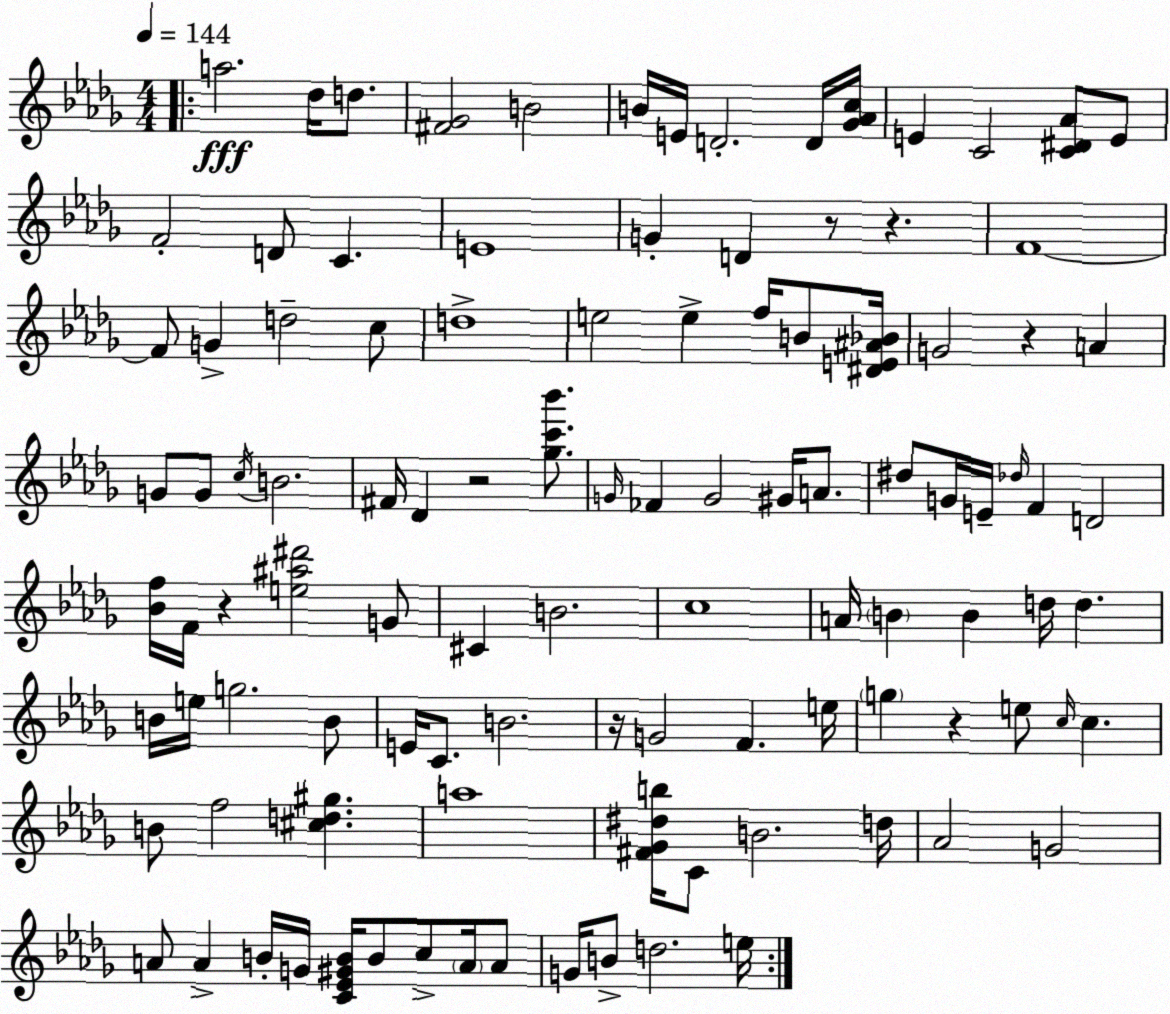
X:1
T:
M:4/4
L:1/8
Q:1/4=144
K:Bbm
|: !fff!=a6 d/2 =d3/2 | [^FG]4 =B4 | =B/2 =E/2 .=D6 =D/2 [GAc]/2 | =E2 C4 [C^DA] =E |
.F4 =D C3 | =E8 | .=G2 =D2 z z3 | F8- |
F !accent!=G2 !tenuto!=d4 c | !accent!=d8 | =e4 !accent!=e2 f/2 =B [^D=E^A_B]/2 | =G4 z2 =A2 |
=G =G {/c/2} =B6 | ^F/2 D2 z4 [gc'b']3/2 | {=G/2} _F2 =G4 ^G/2 =A3/2 | ^d =G/2 !tenuto!=E/2 {_d/2} F2 =D4 |
[Bf]/2 F/2 z2 [=e^a^d']4 =G | ^C2 =B6 | c8 | =A/2 =B2 =B2 =d/2 =d3 |
=B/2 =e/2 =g6 =B | =E/2 C3/2 =B6 | z/2 =G4 F3 =e/2 | =g2 z2 =e {c/2} c3 |
=B f4 [^c=d^g]3 | =a8 | [^FG^d=b]/2 C =B6 =d/2 | A4 =G4 |
=A !accent!=A2 .=B/2 =G/2 [CE^G=B]/2 =B !accent!c =A/2 =A | =G/2 !accent!=B =d6 =e/2 :|